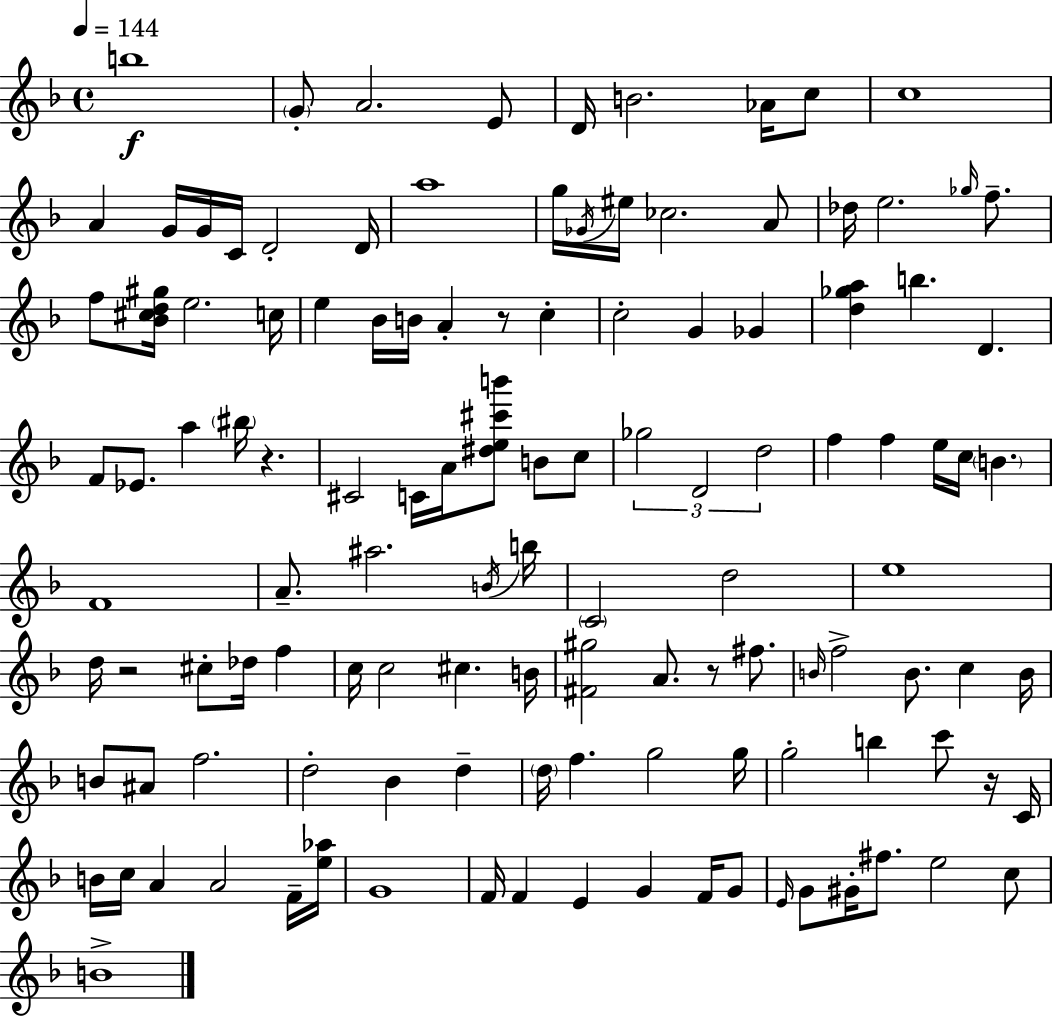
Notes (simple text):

B5/w G4/e A4/h. E4/e D4/s B4/h. Ab4/s C5/e C5/w A4/q G4/s G4/s C4/s D4/h D4/s A5/w G5/s {Gb4/s} E#5/s Cb5/h. A4/e Db5/s E5/h. {Gb5/s} F5/e. F5/e [Bb4,C#5,D5,G#5]/s E5/h. C5/s E5/q Bb4/s B4/s A4/q R/e C5/q C5/h G4/q Gb4/q [D5,Gb5,A5]/q B5/q. D4/q. F4/e Eb4/e. A5/q B#5/s R/q. C#4/h C4/s A4/s [D#5,E5,C#6,B6]/e B4/e C5/e 3(Gb5/h D4/h D5/h) F5/q F5/q E5/s C5/s B4/q. F4/w A4/e. A#5/h. {B4/s} B5/s C4/h D5/h E5/w D5/s R/h C#5/e Db5/s F5/q C5/s C5/h C#5/q. B4/s [F#4,G#5]/h A4/e. R/e F#5/e. {B4/s} F5/h B4/e. C5/q B4/s B4/e A#4/e F5/h. D5/h Bb4/q D5/q D5/s F5/q. G5/h G5/s G5/h B5/q C6/e R/s C4/s B4/s C5/s A4/q A4/h F4/s [E5,Ab5]/s G4/w F4/s F4/q E4/q G4/q F4/s G4/e {E4/s} G4/e G#4/s F#5/e. E5/h C5/e B4/w